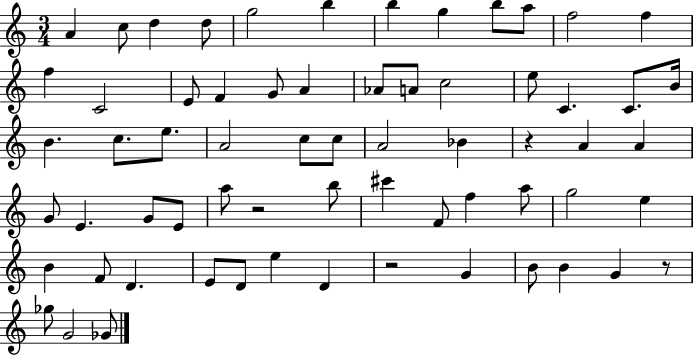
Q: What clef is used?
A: treble